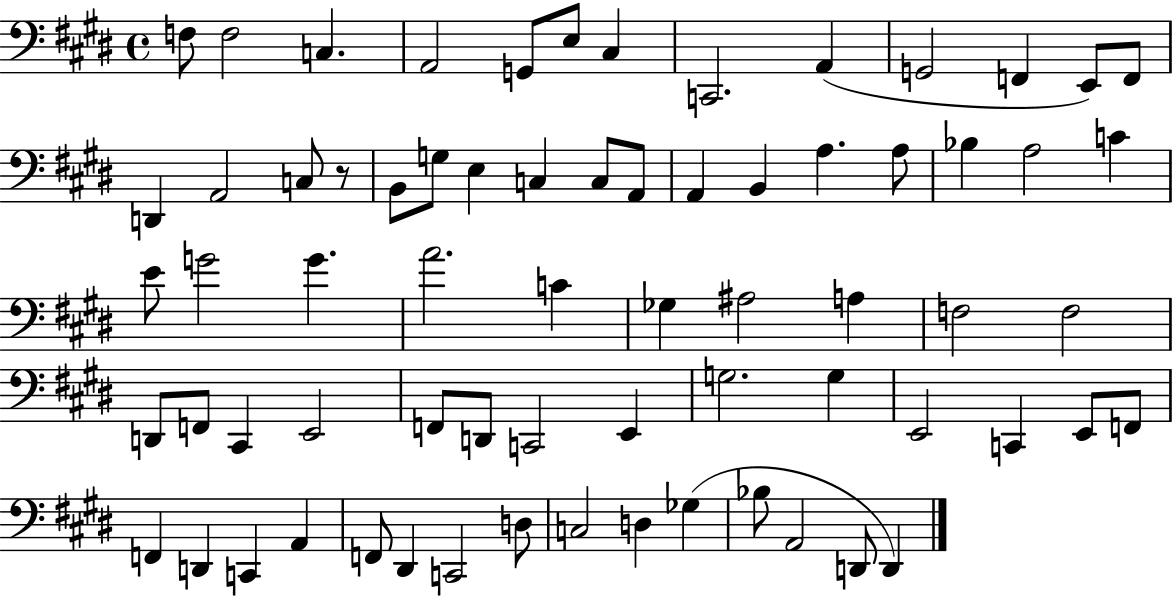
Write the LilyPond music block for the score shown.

{
  \clef bass
  \time 4/4
  \defaultTimeSignature
  \key e \major
  f8 f2 c4. | a,2 g,8 e8 cis4 | c,2. a,4( | g,2 f,4 e,8) f,8 | \break d,4 a,2 c8 r8 | b,8 g8 e4 c4 c8 a,8 | a,4 b,4 a4. a8 | bes4 a2 c'4 | \break e'8 g'2 g'4. | a'2. c'4 | ges4 ais2 a4 | f2 f2 | \break d,8 f,8 cis,4 e,2 | f,8 d,8 c,2 e,4 | g2. g4 | e,2 c,4 e,8 f,8 | \break f,4 d,4 c,4 a,4 | f,8 dis,4 c,2 d8 | c2 d4 ges4( | bes8 a,2 d,8 d,4) | \break \bar "|."
}